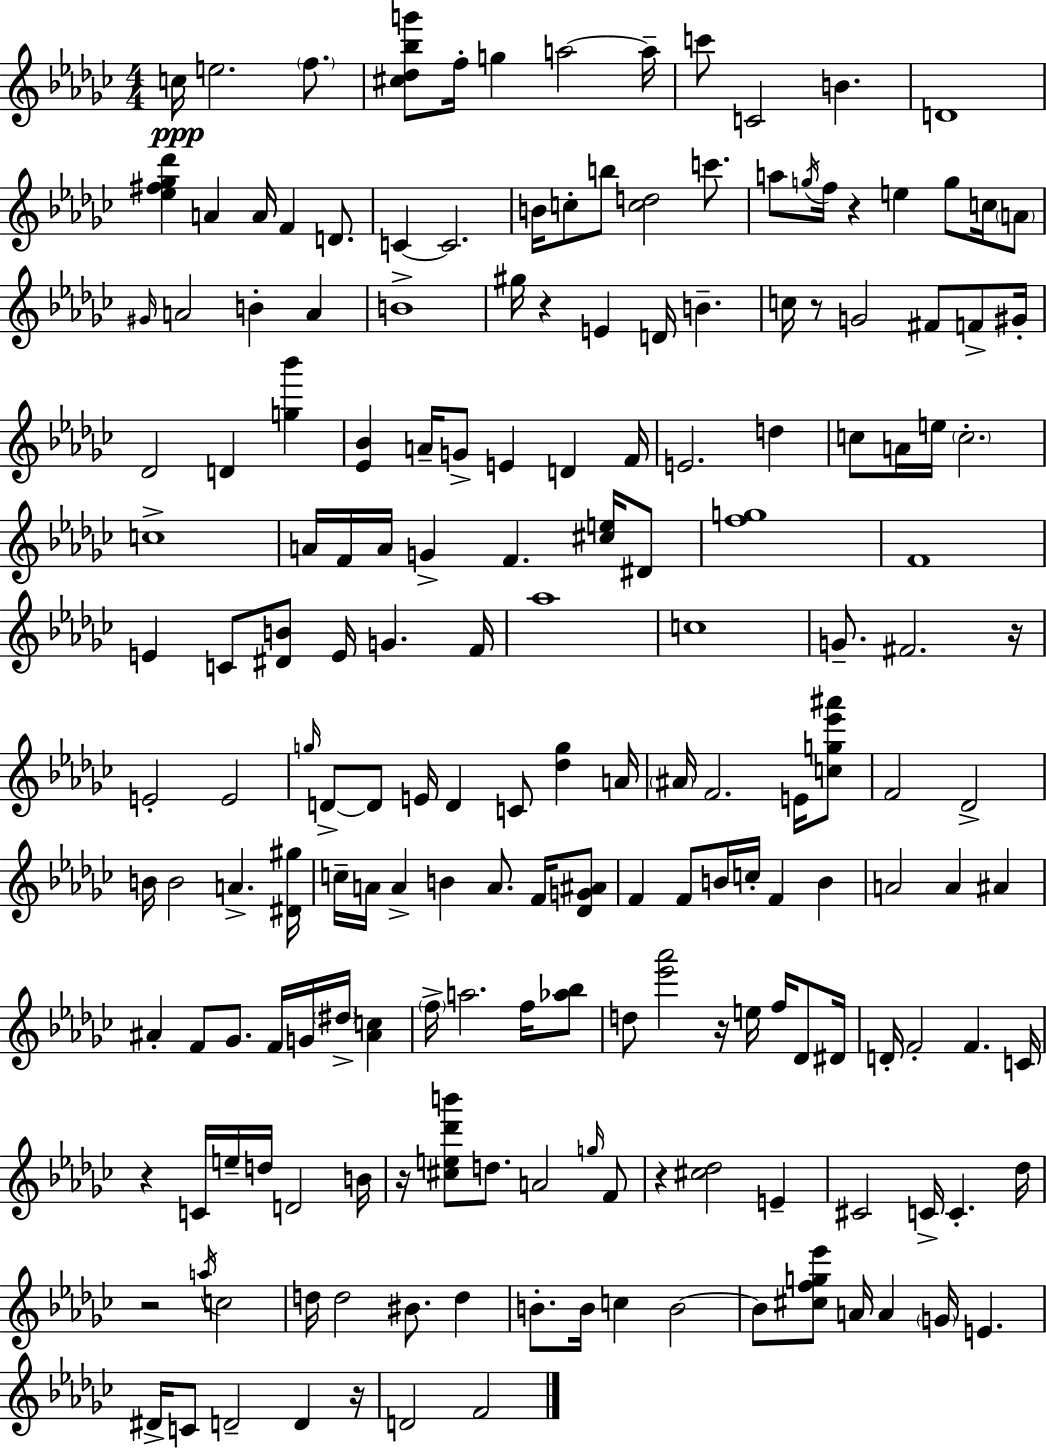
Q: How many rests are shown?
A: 10